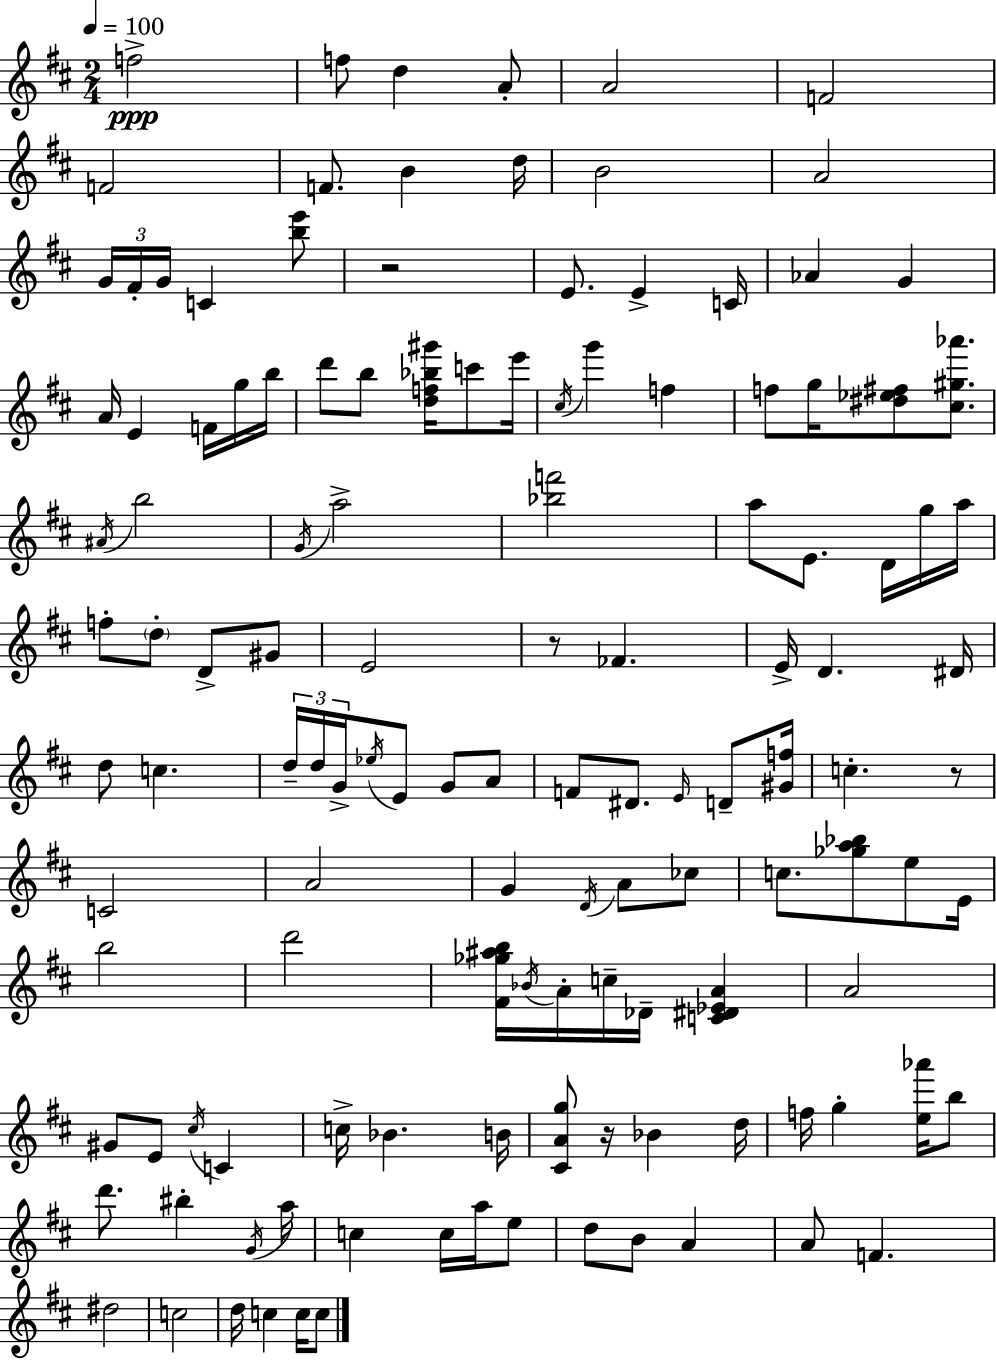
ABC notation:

X:1
T:
M:2/4
L:1/8
Q:1/4=100
K:D
!ppp!!accent!=f4 | =f d2 .A | A4 | =F4 |
=F4 | =F3/2 B2 d/2 | B4 | A4 |
(3G/2 .F/2 G/2 =C2 [be'] | z4 | E3/2 !accent!E2 =C/2 | _A2 G2 |
A/2 E2 =F/2 g/2 b/2 | d' b [d=f_b^g']/2 =c' e'/2 | {/c/2} g'2 =f2 | =f g/2 [^d_e^f] [c^g_a']3/2 |
{/^A/2} b4 | {/G/2} !accent!a4 | [_b=f']4 | a E3/2 D/2 g/2 a/2 |
.=f .d !accent!D ^G | E4 | z _F3 | !accent!E/2 D3 ^D/2 |
d =c3 | (3!tenuto!d/2 d/2 !accent!G/2 {/_e/2} =E G A | =F ^D3/2 {E/2} !tenuto!=D [^G=f]/2 | .=c3 z |
=C4 | A4 | G2 {/D/2} A _c | =c3/2 [_ga_b] e E/2 |
b4 | d'4 | [F_g^ab]/2 {/_B/2} .=A/2 !tenuto!=c/2 !tenuto!_D/2 [=C^D_E=A]2 | A4 |
^G E {/c/2} =C2 | !accent!=c/2 _B3 =B/2 | [CAg] z/2 _B2 d/2 | =f/2 .g2 [e_a']/2 b |
d'3/2 .^b2 {/G/2} a/2 | =c2 =c/2 a/2 e | d B A2 | A =F3 |
^d4 | =c4 | d/2 =c2 =c/2 =c |]